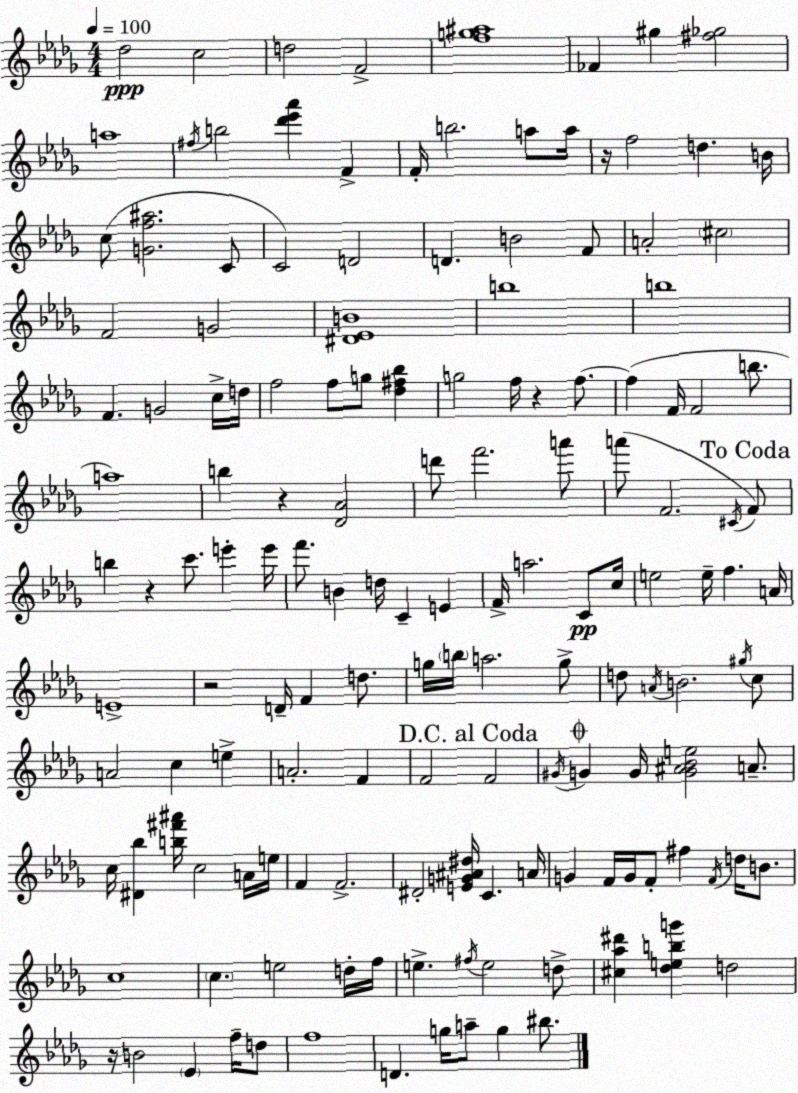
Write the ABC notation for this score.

X:1
T:
M:4/4
L:1/8
Q:1/4=100
K:Bbm
!ppp!d4 c4 | =d4 !accent!F4 | [f=g^a]8 | _F2 ^g2 [^f_g]4 |
=a8 | {/^f/2} =b4 [d'e'a']2 !accent!=F2 | .F/2 =b6 =a =a/2 | z/2 f4 =d3 =B/2 |
(c [=Gf^a]6 C | C4) =D4 | =D3 =B4 F | .=A4 ^c4 |
F4 =G4 | [^DE=B]8 | =b8 | =b8 |
F3 =G4 !accent!c/2 =d/2 | f4 f =g [d^fb]2 | =g4 f/2 z2 f3/2- | (f2 F/2 F4 =b3/2 |
=a8) | =b2 z2 [DA]4 | =d' f'6 =a' | (=a' F6 {/^C/2} F) "^To Coda"|
=b2 z2 c'3/2 .=e'2 =e'/2 | f'3/2 =B2 =d/2 !tenuto!C2 =E2 | !accent!F/2 =a6 !pp!C c/2 | =e4 !tenuto!=e/2 f3 =A/2 |
!accent!=E8 | z4 !tenuto!=D/2 F2 =d3/2 | =g/2 =b/2 =a6 !accent!=g | =d {/=A/2} =B6 {/^g/2} c |
=A4 c2 !accent!=e2 | .=A6 F2 | F4 F4 "^D.C. al Coda"| {/^G/2} !coda!=G2 =G/2 [=G^AB=e]4 !tenuto!=A3/2 |
c/2 [^Db]2 [=b^f'^a']/2 c4 =A/2 =e/2 | F2 !accent!F6 | .^D4 [=E=G^A^d]/2 C3 =A/2 | =G2 F/2 =G/2 .F ^f2 {/=F/2} =d/2 =B3/2 |
c8 | c3 =e4 .=d/2 f/2 | !accent!=e3 {/^f/2} =e4 !accent!=d | [^ca^d']2 [_d=e=b=g']2 =d4 |
z/2 =B4 E2 !tenuto!f/2 =d | f8 | =D3 =g/2 !tenuto!=a =g2 ^b3/2 |]